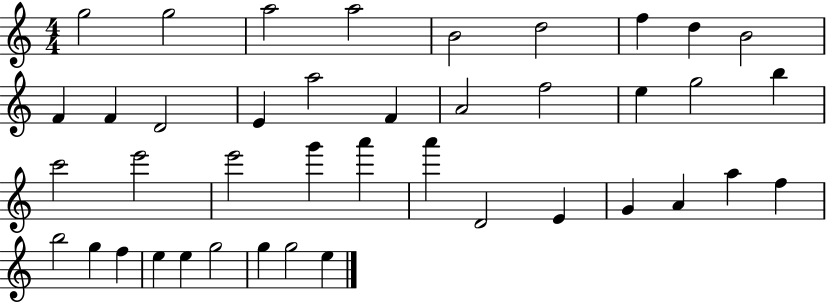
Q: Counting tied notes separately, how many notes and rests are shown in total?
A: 41